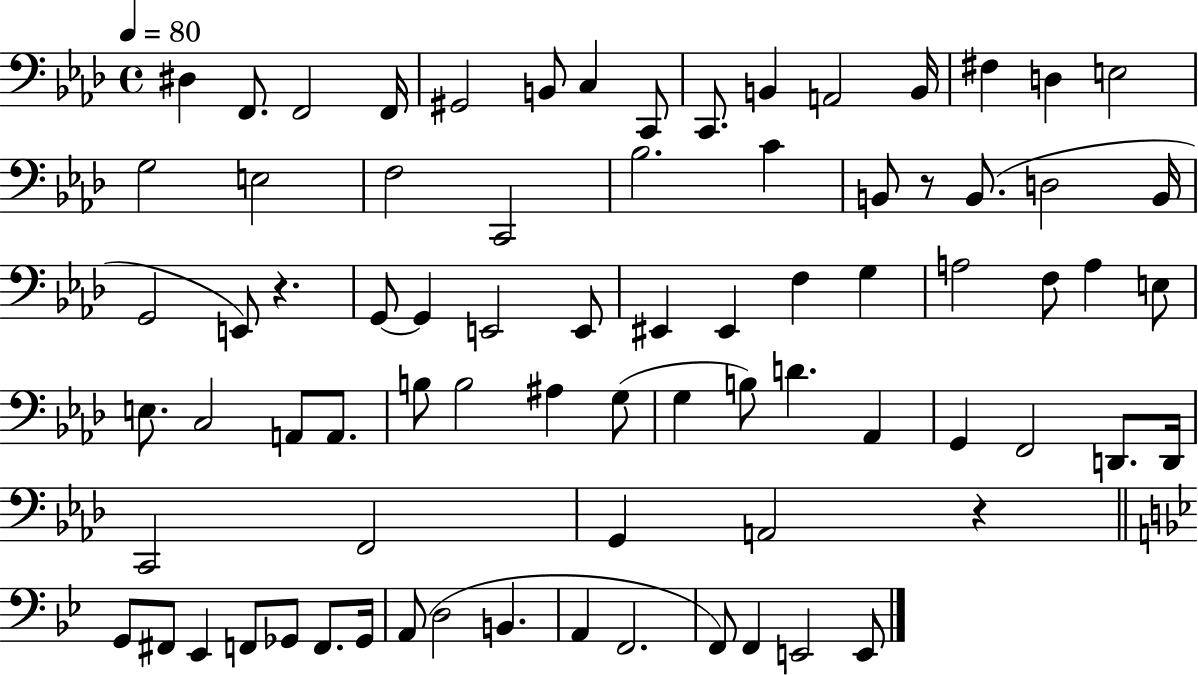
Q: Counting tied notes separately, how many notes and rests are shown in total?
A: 78